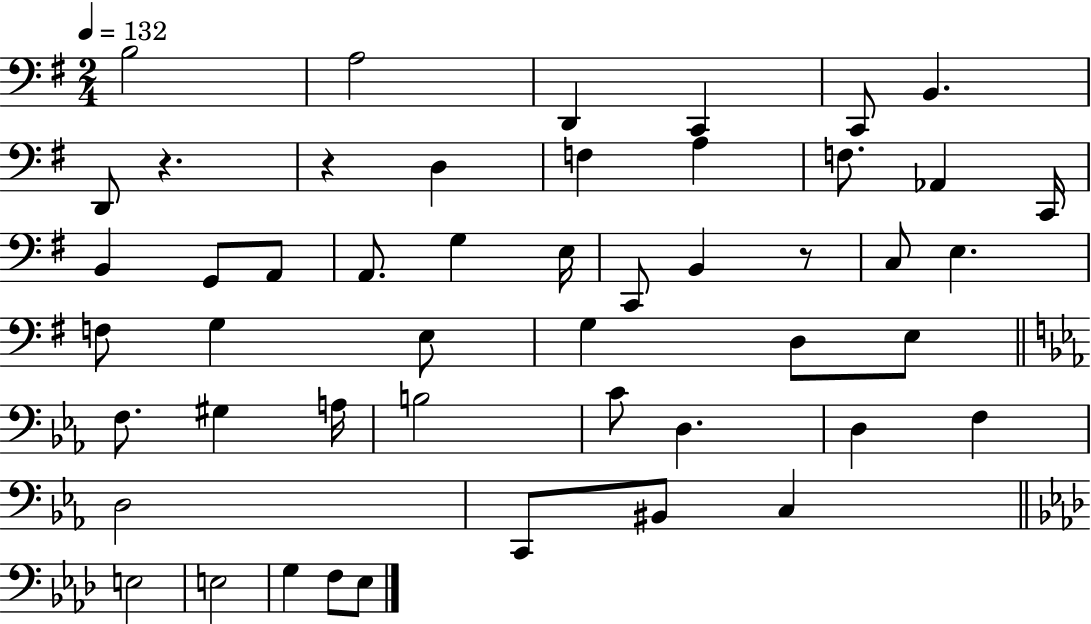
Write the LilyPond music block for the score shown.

{
  \clef bass
  \numericTimeSignature
  \time 2/4
  \key g \major
  \tempo 4 = 132
  b2 | a2 | d,4 c,4 | c,8 b,4. | \break d,8 r4. | r4 d4 | f4 a4 | f8. aes,4 c,16 | \break b,4 g,8 a,8 | a,8. g4 e16 | c,8 b,4 r8 | c8 e4. | \break f8 g4 e8 | g4 d8 e8 | \bar "||" \break \key c \minor f8. gis4 a16 | b2 | c'8 d4. | d4 f4 | \break d2 | c,8 bis,8 c4 | \bar "||" \break \key f \minor e2 | e2 | g4 f8 ees8 | \bar "|."
}